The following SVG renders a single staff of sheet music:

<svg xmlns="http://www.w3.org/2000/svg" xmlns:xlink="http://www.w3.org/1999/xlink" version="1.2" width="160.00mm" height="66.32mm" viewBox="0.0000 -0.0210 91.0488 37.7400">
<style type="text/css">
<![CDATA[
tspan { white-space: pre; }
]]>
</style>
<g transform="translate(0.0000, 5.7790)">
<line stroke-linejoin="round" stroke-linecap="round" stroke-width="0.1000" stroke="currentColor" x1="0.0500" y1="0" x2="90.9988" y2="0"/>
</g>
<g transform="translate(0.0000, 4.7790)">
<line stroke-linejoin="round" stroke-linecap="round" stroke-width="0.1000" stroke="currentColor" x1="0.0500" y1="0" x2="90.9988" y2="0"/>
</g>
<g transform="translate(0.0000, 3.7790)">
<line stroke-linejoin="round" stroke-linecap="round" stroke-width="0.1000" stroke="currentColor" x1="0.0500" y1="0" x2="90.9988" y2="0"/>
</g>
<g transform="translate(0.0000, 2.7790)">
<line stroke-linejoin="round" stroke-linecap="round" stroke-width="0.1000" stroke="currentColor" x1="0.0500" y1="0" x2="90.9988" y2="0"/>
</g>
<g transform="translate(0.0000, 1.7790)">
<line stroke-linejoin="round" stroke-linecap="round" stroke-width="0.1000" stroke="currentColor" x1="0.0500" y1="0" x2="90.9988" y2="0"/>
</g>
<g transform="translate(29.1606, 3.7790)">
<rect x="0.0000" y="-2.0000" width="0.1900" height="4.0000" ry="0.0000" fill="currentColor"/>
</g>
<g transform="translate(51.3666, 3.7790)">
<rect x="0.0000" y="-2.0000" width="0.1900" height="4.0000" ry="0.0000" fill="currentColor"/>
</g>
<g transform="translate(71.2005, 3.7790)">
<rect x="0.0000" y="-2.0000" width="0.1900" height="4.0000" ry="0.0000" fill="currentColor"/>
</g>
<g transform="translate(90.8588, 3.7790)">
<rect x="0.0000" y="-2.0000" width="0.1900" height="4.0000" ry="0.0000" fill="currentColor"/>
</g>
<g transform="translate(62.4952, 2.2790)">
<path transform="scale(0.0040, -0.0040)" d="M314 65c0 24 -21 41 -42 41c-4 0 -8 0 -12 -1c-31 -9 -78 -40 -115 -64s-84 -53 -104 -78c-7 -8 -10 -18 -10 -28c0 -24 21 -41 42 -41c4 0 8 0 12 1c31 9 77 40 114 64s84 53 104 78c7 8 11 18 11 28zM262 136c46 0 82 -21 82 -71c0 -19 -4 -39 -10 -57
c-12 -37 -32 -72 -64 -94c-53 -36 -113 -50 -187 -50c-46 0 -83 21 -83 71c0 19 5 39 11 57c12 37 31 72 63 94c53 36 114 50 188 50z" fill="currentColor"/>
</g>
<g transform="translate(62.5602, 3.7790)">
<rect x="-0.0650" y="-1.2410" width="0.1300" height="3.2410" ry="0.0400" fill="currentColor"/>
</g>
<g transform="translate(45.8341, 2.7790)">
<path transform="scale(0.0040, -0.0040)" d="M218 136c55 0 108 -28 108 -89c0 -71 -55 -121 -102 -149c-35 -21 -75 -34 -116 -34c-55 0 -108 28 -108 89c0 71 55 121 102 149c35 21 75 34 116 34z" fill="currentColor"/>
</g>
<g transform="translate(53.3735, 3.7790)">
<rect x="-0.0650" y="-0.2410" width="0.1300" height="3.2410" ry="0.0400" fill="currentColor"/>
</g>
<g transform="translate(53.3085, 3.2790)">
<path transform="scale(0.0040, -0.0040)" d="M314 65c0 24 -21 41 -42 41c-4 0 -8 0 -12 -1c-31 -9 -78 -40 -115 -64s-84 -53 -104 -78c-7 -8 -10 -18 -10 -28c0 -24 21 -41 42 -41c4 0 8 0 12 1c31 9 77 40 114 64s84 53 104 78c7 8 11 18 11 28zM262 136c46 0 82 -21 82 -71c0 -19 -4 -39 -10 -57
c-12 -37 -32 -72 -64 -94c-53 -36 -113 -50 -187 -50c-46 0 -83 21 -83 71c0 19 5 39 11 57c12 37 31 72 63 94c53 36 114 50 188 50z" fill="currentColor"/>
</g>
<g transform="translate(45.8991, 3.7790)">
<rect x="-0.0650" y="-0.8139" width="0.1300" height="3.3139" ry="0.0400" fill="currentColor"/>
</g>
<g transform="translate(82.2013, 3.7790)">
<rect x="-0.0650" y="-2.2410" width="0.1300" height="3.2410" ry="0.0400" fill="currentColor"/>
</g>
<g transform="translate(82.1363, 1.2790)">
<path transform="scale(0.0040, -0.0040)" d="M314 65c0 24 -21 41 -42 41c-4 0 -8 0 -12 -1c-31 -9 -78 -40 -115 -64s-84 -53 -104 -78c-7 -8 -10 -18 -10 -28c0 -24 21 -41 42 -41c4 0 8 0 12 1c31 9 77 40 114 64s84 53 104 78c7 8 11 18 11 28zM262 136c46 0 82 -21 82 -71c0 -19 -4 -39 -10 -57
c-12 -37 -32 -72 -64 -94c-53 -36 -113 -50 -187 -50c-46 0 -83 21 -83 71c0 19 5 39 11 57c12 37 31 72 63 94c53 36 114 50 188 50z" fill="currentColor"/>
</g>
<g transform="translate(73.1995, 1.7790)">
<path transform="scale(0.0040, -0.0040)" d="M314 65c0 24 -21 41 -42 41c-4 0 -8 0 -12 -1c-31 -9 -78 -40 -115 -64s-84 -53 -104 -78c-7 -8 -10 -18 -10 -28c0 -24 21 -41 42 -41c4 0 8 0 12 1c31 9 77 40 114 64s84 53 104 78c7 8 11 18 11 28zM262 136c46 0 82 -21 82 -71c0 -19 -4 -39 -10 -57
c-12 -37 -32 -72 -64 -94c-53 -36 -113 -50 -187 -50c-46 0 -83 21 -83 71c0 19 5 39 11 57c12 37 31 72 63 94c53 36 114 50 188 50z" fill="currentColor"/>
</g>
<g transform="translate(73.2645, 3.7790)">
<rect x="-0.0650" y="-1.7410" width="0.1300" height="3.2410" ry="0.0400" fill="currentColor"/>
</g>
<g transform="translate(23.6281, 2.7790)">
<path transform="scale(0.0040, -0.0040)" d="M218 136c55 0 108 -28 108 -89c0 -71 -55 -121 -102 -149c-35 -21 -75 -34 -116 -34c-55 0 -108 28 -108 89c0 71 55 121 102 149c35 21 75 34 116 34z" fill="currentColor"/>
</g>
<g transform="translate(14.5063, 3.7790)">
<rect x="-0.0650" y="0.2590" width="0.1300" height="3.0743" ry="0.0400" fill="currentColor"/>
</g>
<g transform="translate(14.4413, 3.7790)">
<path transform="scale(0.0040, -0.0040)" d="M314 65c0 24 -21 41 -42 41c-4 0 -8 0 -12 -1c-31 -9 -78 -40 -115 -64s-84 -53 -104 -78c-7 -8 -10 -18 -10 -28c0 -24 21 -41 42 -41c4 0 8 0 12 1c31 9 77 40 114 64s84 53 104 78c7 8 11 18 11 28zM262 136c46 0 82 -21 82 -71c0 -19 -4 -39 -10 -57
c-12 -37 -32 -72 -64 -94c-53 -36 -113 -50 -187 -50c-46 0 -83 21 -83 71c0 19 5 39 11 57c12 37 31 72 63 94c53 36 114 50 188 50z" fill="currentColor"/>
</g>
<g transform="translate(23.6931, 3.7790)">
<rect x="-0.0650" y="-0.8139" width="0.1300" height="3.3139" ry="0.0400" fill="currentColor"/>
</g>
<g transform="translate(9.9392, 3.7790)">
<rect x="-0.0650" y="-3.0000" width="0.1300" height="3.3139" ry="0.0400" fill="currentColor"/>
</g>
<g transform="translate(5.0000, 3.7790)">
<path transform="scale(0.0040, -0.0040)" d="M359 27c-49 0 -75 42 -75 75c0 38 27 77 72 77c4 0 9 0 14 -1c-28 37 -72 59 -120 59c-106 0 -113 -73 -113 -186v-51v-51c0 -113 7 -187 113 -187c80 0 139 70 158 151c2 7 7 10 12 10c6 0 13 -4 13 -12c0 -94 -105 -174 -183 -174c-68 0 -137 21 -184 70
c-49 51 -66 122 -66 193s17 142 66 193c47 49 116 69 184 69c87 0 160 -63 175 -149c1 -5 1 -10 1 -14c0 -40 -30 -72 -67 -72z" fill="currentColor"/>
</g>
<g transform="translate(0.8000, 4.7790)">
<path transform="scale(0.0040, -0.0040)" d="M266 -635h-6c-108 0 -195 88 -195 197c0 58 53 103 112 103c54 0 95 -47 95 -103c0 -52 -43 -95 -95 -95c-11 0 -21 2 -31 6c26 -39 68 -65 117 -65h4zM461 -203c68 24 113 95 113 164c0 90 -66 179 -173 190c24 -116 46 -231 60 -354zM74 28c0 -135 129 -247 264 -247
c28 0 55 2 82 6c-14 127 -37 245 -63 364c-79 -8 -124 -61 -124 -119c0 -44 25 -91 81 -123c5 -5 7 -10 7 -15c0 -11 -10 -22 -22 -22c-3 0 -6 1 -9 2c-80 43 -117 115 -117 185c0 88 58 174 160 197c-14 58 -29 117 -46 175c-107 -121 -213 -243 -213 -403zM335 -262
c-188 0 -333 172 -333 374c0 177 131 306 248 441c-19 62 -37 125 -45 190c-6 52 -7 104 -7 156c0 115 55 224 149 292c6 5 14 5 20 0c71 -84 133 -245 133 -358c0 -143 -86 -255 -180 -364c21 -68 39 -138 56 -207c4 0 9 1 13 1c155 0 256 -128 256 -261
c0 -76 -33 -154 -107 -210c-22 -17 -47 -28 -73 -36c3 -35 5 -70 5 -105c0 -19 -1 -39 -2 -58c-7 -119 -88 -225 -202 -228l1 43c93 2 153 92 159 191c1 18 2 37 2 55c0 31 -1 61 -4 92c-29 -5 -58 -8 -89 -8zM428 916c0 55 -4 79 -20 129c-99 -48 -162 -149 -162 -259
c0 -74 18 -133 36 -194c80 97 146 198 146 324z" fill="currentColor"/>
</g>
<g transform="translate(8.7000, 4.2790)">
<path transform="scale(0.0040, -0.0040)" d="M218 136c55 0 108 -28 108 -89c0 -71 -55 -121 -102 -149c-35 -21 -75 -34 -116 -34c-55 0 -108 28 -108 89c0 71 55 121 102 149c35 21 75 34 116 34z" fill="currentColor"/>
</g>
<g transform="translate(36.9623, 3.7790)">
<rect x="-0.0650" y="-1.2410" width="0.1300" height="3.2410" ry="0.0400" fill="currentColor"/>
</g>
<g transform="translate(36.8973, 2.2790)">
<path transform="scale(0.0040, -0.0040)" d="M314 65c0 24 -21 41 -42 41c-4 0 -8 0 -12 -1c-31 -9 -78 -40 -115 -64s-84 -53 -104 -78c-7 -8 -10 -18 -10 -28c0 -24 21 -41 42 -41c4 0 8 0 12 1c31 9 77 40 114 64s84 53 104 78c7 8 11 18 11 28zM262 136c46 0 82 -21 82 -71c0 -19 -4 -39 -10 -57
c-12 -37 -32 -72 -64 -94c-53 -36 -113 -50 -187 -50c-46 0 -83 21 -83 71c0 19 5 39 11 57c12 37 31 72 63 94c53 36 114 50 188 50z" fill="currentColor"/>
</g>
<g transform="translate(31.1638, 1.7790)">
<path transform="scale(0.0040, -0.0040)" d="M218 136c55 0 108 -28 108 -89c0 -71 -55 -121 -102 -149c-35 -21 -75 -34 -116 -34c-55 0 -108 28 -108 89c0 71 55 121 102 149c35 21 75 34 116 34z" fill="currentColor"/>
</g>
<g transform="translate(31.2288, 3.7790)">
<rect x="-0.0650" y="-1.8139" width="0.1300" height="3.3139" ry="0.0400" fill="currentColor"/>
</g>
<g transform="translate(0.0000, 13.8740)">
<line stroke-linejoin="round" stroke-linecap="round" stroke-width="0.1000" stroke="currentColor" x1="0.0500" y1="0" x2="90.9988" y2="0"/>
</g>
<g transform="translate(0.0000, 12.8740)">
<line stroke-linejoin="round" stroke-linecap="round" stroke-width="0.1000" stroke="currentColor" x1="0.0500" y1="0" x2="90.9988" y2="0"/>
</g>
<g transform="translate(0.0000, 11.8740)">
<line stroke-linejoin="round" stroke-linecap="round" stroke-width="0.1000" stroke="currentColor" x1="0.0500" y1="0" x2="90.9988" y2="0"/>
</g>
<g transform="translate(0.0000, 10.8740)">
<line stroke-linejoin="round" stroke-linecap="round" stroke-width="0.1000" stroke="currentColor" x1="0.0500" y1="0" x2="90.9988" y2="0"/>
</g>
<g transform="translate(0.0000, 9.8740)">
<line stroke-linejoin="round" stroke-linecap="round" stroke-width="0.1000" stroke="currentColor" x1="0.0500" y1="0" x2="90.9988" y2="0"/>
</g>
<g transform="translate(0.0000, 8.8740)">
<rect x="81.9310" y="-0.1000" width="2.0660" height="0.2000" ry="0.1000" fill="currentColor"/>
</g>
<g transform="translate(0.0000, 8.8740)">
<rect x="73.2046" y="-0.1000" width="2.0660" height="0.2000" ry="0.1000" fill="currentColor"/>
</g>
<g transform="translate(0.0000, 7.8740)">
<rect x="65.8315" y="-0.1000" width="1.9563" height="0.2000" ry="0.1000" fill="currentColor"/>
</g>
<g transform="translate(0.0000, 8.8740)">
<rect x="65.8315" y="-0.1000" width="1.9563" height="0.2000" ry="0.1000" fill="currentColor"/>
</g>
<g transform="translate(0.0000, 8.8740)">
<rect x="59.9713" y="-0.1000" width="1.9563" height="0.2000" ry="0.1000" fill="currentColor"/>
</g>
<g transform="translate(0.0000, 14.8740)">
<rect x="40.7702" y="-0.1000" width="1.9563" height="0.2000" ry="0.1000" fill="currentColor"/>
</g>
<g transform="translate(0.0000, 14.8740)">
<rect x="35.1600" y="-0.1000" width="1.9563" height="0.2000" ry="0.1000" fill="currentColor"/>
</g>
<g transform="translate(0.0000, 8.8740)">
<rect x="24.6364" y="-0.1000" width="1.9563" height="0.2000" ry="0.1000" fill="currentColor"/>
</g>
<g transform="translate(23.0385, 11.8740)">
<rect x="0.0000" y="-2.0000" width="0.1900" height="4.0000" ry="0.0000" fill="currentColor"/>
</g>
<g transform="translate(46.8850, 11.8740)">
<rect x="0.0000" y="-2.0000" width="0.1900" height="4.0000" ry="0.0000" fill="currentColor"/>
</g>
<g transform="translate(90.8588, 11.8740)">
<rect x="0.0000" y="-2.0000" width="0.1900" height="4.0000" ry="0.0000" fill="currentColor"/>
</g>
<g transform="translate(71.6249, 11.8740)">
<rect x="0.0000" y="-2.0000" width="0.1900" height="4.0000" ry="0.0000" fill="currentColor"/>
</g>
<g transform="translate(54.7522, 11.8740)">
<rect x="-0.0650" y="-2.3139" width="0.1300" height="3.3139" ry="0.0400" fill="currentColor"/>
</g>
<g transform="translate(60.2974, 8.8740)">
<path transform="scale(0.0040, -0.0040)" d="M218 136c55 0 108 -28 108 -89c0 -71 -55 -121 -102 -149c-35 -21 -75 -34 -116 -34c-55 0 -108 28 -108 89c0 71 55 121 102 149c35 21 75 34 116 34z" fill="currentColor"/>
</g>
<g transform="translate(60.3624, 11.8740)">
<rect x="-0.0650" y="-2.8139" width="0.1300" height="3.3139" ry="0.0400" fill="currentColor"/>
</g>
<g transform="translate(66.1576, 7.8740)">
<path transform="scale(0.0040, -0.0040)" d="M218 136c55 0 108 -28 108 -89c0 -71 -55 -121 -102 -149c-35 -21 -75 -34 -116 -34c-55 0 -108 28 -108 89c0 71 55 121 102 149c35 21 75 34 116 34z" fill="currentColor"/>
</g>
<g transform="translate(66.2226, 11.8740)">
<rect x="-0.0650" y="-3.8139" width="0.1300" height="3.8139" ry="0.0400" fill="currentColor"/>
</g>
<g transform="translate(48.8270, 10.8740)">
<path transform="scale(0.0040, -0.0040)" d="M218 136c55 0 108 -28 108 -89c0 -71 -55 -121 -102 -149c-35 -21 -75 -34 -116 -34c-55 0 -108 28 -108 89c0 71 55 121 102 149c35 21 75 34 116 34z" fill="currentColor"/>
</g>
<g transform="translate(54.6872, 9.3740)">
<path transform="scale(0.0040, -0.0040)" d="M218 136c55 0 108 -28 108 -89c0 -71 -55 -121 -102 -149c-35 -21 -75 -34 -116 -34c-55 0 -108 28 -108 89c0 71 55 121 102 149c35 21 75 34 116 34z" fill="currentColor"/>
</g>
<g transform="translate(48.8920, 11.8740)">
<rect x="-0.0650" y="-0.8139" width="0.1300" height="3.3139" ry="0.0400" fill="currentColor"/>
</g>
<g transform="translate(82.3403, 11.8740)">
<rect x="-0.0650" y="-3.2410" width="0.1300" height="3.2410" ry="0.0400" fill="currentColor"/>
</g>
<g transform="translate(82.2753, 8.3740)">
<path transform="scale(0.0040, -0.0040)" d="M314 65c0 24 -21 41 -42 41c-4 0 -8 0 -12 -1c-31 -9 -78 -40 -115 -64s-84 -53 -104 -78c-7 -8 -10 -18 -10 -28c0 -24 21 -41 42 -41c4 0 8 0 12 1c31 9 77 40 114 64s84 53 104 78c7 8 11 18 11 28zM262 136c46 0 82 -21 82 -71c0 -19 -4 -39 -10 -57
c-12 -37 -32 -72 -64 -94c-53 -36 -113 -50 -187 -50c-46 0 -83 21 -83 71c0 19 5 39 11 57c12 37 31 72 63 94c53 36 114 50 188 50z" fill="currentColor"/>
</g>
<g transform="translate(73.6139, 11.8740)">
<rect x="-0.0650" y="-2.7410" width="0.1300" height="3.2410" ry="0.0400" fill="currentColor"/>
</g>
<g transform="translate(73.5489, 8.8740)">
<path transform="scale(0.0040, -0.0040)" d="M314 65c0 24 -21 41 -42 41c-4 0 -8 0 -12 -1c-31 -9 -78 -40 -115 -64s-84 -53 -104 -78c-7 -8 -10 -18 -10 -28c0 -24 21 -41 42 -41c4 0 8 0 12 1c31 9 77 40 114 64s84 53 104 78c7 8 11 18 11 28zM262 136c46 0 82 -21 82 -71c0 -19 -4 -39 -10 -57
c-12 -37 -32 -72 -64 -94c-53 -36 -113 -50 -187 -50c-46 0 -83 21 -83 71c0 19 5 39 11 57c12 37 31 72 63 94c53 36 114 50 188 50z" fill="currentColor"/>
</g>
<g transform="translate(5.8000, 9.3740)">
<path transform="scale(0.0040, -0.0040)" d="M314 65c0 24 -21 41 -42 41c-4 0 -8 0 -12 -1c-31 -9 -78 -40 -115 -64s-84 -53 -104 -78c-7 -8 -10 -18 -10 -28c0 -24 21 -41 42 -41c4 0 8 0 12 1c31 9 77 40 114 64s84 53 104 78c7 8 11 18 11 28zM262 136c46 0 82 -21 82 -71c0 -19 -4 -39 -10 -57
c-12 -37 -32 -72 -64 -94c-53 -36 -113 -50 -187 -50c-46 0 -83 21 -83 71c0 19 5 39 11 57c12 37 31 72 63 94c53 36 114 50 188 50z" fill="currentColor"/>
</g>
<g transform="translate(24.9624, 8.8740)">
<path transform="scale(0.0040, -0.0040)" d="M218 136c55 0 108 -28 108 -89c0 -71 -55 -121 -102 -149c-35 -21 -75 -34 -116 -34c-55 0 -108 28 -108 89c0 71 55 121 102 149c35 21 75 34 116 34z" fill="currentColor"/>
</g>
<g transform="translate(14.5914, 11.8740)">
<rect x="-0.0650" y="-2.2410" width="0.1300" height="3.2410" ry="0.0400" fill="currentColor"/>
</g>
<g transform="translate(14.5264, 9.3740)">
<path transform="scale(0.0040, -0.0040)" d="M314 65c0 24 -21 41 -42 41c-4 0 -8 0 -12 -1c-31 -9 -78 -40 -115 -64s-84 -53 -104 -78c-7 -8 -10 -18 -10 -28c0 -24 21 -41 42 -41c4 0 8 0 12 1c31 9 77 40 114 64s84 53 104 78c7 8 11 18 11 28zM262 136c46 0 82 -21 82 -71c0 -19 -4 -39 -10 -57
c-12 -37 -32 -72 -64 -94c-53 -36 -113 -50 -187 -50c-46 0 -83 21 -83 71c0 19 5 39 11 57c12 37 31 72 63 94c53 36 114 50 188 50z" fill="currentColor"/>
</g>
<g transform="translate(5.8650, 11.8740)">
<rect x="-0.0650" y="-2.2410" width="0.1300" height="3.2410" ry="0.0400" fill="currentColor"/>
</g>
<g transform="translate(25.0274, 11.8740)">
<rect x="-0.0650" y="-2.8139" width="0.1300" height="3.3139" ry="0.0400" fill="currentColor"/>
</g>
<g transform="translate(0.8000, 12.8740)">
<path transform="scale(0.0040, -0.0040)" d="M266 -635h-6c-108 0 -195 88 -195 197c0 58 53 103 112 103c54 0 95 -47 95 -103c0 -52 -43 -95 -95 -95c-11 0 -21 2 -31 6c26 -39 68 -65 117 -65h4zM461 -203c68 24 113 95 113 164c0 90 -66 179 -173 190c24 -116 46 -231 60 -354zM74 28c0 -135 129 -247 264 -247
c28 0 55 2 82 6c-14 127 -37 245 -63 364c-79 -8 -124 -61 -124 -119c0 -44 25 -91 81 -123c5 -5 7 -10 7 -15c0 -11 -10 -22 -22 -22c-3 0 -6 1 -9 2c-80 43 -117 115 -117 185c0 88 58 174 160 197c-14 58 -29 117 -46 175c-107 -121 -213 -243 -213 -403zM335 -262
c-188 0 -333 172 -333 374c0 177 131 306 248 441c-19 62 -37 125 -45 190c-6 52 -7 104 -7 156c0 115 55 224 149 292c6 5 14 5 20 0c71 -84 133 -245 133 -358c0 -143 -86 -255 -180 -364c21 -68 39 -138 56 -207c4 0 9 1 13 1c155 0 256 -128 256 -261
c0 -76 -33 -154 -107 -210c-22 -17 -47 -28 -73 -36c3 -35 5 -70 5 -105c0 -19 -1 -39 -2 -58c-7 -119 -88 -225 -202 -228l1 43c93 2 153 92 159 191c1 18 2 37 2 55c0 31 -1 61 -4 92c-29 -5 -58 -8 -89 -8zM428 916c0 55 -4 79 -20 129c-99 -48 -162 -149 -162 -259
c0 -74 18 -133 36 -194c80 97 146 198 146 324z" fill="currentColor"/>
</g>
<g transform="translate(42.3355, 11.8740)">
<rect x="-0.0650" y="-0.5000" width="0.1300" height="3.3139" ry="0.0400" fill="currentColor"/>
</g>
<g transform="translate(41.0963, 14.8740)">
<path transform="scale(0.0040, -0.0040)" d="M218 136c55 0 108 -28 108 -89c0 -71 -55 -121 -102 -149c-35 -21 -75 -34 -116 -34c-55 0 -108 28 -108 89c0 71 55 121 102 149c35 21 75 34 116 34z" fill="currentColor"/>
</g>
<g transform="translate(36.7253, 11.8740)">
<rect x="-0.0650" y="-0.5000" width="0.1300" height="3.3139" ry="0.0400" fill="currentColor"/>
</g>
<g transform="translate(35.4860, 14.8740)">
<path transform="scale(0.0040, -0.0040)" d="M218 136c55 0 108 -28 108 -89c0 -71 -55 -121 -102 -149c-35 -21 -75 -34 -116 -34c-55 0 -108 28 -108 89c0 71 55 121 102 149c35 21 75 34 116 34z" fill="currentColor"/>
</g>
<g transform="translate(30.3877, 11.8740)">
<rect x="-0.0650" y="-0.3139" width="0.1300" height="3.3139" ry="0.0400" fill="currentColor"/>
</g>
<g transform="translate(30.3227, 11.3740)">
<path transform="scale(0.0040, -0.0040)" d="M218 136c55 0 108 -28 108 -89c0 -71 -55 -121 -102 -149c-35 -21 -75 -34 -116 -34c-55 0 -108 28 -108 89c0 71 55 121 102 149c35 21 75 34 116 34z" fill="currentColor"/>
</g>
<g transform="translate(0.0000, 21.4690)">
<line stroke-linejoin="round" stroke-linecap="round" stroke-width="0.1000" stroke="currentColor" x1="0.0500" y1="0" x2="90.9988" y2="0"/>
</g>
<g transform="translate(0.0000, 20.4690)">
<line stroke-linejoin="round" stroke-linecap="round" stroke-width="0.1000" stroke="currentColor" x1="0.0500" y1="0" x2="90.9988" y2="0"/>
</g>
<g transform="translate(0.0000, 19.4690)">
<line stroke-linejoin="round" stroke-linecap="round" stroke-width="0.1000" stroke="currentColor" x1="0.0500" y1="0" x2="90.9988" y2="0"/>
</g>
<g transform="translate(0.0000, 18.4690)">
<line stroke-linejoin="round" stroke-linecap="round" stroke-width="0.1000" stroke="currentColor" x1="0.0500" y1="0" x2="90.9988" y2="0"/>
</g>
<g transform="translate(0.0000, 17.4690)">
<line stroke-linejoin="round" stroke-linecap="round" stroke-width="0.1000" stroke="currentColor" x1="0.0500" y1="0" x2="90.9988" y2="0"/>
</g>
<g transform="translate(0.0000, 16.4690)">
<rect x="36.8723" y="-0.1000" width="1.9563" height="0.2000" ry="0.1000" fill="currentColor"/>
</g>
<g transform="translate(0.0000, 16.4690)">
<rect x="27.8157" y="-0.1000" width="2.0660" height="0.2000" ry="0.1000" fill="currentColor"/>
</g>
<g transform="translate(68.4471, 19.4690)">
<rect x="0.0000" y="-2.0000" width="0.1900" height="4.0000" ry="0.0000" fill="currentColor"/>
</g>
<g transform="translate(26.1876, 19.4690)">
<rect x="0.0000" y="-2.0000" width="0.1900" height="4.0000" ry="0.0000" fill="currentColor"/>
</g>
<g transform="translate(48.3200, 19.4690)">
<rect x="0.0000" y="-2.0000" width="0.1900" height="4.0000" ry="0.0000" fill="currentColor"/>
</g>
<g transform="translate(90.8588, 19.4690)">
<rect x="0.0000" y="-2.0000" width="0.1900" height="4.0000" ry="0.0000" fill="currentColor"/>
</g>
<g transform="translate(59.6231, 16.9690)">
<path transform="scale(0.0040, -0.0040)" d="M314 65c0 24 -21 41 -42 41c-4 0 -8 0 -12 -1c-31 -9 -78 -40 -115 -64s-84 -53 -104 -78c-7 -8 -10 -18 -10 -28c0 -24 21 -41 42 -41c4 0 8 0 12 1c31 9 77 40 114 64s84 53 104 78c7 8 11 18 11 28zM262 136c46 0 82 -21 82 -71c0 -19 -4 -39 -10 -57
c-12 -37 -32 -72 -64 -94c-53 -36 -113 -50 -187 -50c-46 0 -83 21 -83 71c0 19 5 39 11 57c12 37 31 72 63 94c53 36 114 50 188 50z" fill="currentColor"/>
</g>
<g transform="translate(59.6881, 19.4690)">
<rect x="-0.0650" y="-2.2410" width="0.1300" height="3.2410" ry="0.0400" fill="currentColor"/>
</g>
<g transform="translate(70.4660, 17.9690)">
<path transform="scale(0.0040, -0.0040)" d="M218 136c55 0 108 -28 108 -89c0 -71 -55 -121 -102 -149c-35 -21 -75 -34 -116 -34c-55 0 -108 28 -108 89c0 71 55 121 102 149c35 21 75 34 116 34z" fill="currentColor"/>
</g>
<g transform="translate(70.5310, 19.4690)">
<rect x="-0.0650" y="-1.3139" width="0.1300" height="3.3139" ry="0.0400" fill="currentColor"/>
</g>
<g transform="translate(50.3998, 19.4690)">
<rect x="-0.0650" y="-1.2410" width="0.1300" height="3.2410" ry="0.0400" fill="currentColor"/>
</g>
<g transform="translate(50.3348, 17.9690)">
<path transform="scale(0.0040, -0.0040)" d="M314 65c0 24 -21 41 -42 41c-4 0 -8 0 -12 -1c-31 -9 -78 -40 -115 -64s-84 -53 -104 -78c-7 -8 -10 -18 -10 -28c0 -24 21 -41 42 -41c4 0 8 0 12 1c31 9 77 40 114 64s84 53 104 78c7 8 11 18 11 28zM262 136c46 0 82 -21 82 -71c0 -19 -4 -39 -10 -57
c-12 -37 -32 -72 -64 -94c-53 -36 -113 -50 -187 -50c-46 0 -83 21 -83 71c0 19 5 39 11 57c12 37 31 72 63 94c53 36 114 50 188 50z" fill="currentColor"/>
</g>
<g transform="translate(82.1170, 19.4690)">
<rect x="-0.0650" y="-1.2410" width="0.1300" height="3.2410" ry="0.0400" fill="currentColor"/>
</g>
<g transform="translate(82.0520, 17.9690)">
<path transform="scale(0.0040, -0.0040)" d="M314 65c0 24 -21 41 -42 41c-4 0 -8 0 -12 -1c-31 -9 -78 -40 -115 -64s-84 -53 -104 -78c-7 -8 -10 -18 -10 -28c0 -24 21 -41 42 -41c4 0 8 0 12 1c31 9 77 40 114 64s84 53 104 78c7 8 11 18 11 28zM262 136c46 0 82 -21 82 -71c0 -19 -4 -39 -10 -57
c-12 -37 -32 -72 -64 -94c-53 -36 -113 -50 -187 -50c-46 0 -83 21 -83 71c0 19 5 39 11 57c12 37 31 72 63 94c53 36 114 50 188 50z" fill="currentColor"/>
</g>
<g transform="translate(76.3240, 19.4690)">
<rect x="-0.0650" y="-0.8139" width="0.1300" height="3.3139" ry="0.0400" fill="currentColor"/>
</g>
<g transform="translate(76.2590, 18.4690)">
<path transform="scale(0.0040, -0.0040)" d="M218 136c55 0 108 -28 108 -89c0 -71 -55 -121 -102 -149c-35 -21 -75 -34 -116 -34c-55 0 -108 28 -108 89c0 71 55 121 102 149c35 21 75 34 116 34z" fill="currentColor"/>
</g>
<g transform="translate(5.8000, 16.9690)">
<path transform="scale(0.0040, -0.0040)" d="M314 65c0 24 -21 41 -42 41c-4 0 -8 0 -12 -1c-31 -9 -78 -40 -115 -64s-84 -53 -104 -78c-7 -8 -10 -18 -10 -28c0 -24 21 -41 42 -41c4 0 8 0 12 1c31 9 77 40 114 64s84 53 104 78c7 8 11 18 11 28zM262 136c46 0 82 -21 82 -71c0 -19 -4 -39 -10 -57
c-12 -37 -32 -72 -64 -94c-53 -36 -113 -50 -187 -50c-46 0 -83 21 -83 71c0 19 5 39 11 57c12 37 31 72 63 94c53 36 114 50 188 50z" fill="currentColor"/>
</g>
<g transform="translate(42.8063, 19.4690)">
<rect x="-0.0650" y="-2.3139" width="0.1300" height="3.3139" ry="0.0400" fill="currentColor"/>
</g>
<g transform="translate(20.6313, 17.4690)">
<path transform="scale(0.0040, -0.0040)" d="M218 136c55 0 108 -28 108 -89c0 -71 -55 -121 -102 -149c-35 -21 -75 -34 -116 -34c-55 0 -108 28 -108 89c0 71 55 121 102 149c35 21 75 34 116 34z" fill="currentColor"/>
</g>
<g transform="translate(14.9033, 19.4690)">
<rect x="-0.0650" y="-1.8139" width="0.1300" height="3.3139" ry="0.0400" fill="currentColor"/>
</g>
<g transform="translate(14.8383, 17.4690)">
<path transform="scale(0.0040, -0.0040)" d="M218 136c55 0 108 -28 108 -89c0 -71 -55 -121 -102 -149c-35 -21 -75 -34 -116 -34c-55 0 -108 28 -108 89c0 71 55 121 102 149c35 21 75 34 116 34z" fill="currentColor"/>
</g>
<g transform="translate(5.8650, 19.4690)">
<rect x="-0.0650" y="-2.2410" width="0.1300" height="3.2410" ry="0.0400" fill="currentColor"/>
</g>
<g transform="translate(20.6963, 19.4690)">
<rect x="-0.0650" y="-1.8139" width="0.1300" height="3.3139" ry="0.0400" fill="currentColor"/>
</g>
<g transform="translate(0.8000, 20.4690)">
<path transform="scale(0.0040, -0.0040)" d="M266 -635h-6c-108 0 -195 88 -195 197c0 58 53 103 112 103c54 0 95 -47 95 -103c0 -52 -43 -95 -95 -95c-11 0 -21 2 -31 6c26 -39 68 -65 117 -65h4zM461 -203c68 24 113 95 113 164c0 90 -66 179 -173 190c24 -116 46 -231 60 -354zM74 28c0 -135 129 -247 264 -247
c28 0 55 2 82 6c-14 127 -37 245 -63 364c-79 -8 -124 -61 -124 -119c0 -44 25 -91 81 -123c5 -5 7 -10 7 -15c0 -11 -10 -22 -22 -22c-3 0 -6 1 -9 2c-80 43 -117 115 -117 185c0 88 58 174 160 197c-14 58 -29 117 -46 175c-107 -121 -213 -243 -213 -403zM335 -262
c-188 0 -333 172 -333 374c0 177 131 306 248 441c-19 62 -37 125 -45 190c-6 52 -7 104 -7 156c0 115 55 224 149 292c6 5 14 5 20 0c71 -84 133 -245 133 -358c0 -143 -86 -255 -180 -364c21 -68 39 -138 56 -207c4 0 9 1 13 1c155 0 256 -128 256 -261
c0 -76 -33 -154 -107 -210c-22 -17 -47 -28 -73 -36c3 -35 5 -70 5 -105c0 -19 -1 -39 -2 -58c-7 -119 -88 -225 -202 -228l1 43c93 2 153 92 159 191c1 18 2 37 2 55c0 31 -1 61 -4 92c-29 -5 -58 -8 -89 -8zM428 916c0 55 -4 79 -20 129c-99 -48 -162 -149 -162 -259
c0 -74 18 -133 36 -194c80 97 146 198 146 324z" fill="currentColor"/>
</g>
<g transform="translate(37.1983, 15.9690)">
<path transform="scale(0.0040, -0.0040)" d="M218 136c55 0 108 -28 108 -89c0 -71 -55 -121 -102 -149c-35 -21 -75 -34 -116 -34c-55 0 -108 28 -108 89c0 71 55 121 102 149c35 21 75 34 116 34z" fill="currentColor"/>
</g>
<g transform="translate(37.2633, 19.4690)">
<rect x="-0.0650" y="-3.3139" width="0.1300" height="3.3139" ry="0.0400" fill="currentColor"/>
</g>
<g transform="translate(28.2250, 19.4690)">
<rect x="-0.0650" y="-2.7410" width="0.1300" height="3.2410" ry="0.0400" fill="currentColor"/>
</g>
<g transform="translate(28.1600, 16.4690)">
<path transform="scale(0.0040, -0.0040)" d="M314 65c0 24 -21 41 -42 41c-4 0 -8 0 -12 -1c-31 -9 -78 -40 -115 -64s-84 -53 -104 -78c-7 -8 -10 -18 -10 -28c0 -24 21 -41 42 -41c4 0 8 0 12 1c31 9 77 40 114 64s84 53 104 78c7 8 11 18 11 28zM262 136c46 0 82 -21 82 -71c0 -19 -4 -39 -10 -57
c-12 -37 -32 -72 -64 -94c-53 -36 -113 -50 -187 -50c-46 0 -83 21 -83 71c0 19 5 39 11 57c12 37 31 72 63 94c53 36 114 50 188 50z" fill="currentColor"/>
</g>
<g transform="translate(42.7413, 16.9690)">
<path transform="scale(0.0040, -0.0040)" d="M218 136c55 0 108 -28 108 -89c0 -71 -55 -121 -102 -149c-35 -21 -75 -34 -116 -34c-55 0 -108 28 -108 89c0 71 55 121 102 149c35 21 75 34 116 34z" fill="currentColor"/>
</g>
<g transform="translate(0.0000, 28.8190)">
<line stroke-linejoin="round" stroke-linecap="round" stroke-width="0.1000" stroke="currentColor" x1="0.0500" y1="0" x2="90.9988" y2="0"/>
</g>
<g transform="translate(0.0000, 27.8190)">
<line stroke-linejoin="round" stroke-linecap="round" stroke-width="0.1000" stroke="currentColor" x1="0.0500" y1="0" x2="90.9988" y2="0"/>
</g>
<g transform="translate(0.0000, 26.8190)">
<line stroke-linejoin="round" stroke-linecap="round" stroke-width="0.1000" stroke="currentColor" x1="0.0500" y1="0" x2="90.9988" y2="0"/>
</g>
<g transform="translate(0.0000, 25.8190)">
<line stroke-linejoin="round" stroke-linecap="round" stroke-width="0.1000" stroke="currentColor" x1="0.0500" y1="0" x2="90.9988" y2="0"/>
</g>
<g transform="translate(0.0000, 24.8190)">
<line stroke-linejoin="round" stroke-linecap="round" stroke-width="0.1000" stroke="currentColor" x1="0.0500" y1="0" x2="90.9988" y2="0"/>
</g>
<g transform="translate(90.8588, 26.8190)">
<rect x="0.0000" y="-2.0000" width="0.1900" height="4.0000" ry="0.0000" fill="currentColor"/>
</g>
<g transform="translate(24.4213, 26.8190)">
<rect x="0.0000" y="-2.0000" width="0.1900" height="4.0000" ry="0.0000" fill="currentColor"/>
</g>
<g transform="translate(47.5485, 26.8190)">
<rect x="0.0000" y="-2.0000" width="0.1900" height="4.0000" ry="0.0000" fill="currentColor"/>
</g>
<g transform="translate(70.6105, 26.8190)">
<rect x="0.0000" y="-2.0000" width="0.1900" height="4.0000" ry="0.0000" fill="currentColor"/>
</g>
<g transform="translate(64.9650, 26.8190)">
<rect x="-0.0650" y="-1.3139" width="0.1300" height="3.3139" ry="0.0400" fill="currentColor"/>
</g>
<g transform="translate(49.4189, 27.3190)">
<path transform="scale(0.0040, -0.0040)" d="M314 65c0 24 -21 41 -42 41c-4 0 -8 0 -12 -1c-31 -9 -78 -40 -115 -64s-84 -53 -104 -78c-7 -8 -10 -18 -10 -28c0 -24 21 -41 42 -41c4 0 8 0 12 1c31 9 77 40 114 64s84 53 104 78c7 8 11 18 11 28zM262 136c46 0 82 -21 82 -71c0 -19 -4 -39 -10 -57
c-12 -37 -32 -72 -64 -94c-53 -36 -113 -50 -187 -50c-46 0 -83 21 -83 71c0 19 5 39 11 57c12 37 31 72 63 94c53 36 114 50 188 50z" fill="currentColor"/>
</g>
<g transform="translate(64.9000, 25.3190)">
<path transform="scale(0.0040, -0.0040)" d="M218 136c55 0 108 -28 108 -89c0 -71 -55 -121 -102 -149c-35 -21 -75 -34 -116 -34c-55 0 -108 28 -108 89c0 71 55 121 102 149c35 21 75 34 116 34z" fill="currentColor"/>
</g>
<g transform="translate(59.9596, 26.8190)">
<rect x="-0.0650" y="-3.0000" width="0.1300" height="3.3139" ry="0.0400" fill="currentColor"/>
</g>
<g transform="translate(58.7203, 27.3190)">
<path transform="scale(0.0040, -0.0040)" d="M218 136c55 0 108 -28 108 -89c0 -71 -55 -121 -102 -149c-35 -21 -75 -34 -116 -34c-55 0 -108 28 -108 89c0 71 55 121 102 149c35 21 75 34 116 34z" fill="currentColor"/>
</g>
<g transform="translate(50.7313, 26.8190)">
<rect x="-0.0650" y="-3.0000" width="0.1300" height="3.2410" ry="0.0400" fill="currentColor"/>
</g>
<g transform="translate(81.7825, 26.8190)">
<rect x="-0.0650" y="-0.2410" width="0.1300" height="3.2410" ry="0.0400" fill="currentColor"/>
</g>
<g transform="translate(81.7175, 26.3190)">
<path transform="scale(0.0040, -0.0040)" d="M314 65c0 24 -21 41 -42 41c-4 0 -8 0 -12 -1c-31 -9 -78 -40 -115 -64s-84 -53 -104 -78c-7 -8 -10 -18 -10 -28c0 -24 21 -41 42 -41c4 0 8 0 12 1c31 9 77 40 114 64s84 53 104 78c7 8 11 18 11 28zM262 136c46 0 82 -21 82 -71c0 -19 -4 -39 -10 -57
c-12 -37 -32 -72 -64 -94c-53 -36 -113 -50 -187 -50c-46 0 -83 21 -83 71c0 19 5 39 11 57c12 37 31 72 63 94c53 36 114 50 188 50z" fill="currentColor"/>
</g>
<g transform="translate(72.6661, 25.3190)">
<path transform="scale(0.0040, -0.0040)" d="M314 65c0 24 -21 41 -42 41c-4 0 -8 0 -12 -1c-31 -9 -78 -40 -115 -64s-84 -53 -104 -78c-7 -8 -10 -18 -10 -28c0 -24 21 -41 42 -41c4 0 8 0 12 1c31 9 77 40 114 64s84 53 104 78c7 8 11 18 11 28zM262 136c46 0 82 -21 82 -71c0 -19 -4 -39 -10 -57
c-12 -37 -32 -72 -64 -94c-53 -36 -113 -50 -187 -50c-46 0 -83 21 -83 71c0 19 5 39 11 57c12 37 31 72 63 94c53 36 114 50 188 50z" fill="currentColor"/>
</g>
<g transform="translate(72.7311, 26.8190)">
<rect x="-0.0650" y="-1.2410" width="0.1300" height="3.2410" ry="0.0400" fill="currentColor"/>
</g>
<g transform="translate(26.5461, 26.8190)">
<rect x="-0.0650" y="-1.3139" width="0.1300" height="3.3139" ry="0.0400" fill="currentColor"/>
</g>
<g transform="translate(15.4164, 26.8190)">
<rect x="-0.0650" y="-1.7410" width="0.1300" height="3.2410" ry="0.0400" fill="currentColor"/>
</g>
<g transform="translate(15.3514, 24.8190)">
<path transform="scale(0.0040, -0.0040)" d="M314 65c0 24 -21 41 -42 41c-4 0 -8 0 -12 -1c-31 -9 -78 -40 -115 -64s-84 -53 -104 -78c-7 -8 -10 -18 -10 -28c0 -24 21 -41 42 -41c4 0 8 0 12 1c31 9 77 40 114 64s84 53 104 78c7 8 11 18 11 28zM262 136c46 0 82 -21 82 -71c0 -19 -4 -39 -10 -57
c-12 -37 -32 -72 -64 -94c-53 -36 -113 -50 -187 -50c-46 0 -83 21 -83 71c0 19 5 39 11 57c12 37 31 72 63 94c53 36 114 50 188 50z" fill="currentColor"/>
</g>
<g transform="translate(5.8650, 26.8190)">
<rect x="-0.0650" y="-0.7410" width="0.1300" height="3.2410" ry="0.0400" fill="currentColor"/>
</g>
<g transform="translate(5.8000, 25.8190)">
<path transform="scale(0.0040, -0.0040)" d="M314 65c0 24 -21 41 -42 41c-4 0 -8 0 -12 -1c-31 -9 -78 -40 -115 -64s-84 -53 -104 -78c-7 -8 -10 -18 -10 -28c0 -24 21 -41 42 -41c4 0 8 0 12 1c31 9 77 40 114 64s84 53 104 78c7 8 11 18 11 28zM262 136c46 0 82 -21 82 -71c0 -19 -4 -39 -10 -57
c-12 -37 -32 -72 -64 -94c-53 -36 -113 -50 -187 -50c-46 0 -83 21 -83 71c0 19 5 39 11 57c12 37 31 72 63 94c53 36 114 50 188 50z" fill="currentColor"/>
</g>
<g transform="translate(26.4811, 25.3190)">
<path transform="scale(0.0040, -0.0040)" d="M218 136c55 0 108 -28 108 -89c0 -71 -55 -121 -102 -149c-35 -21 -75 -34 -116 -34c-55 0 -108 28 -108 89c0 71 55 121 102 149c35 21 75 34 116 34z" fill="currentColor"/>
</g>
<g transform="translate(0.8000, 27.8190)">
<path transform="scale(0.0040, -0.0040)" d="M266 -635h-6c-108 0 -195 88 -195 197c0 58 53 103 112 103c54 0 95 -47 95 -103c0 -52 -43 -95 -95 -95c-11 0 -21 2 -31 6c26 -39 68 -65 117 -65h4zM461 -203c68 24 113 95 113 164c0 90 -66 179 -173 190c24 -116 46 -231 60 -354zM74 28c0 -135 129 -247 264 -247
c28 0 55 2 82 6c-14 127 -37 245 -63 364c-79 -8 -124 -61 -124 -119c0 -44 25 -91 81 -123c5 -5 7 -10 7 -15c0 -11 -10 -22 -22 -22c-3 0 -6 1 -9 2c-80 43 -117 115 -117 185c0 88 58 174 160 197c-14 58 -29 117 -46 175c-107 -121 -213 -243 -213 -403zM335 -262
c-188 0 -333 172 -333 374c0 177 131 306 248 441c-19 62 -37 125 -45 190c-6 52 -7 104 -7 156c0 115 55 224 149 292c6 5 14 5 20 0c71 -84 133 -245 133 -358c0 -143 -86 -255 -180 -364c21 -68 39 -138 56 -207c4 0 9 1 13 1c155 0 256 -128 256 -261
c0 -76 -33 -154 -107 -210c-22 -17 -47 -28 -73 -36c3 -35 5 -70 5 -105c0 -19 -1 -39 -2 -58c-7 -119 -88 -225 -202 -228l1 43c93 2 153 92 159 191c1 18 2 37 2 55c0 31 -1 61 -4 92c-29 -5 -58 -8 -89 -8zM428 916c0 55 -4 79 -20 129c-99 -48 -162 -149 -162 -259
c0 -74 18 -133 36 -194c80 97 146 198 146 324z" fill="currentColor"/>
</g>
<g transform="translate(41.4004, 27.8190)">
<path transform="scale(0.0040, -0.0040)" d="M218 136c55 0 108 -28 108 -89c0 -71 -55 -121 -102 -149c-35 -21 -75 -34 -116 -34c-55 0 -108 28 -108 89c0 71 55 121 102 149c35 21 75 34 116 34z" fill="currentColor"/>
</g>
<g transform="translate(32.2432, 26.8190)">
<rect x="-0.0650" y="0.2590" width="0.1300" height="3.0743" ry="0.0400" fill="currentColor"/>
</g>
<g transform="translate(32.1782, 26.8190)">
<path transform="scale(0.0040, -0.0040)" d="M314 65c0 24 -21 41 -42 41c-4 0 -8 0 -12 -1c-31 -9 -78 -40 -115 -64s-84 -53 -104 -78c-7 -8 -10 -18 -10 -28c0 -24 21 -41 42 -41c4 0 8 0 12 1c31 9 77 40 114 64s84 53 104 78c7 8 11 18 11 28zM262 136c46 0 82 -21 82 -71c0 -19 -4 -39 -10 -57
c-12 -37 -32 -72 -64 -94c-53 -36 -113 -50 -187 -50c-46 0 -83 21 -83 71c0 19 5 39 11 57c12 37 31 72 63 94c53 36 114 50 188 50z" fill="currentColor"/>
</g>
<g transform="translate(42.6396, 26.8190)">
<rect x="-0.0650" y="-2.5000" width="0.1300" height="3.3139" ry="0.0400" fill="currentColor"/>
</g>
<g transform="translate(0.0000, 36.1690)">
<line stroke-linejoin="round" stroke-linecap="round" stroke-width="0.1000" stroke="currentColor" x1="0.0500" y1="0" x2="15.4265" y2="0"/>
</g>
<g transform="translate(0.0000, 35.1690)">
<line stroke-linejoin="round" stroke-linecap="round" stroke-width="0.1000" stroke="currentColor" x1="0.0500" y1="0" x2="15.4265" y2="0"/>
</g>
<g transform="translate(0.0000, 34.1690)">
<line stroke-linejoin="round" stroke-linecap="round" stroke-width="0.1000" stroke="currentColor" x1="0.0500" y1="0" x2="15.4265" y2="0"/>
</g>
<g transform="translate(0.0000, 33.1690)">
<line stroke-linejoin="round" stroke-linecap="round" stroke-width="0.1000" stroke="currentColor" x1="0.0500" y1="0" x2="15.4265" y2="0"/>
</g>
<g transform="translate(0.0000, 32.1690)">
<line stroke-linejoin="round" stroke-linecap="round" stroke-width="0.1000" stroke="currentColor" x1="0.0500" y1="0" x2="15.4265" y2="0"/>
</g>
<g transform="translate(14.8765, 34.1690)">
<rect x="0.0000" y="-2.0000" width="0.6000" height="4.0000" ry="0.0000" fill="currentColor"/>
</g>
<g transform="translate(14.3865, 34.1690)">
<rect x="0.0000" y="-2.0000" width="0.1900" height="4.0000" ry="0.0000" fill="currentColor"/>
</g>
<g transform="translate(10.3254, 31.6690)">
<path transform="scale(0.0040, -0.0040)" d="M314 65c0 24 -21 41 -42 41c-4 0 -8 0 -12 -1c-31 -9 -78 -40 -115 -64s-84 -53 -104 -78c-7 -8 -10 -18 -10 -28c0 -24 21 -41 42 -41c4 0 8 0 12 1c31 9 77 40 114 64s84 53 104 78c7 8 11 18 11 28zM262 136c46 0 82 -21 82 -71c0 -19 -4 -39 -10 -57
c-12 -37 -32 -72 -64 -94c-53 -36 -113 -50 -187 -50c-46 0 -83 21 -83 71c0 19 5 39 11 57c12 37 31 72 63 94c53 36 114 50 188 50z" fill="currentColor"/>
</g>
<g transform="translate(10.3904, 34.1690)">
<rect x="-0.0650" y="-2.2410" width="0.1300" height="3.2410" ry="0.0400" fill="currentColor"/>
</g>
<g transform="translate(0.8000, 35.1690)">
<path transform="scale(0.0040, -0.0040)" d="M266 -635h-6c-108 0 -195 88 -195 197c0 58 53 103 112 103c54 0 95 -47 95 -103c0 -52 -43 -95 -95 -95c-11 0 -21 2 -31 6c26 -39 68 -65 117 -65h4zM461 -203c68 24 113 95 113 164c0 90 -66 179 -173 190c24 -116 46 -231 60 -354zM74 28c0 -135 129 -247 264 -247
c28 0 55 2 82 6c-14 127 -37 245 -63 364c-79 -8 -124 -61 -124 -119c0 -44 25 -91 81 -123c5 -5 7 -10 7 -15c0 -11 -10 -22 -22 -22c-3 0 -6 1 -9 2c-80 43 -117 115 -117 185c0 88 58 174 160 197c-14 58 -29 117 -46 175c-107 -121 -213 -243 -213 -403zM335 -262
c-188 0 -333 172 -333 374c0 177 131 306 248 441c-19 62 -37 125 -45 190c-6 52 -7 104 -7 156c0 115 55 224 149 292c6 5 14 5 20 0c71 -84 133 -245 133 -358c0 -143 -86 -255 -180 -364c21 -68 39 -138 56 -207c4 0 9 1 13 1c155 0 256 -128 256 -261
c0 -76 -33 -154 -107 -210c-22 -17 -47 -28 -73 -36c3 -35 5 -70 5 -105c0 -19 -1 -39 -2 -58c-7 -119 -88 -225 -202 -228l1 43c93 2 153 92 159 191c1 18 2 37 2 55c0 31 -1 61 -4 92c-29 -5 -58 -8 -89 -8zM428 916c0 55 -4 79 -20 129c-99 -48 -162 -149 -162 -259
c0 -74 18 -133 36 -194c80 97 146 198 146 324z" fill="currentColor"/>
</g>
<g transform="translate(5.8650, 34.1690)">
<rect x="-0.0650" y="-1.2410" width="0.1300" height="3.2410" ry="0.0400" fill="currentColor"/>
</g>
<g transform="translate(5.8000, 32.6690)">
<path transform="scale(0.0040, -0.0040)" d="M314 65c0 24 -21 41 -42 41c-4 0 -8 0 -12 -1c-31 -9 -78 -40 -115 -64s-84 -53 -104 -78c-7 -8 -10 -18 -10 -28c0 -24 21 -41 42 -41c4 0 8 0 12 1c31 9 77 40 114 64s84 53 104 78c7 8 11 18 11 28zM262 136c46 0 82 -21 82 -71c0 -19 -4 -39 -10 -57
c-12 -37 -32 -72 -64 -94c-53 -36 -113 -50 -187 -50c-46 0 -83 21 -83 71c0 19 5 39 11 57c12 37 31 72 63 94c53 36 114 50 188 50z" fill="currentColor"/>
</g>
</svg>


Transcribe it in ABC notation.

X:1
T:
M:C
L:1/8
K:C
A2 B4 d2 | f2 e4 d2 | c4 e4 | f4 g4 |
g4 g4 | a2 c2 C2 C2 | d2 g2 a2 c'2 | a4 b4 |
g4 f2 f2 | a4 b2 g2 | e4 g4 | e2 d2 e4 |
d4 f4 | e2 B4 G2 | A4 A2 e2 | e4 c4 |
e4 g4 |]